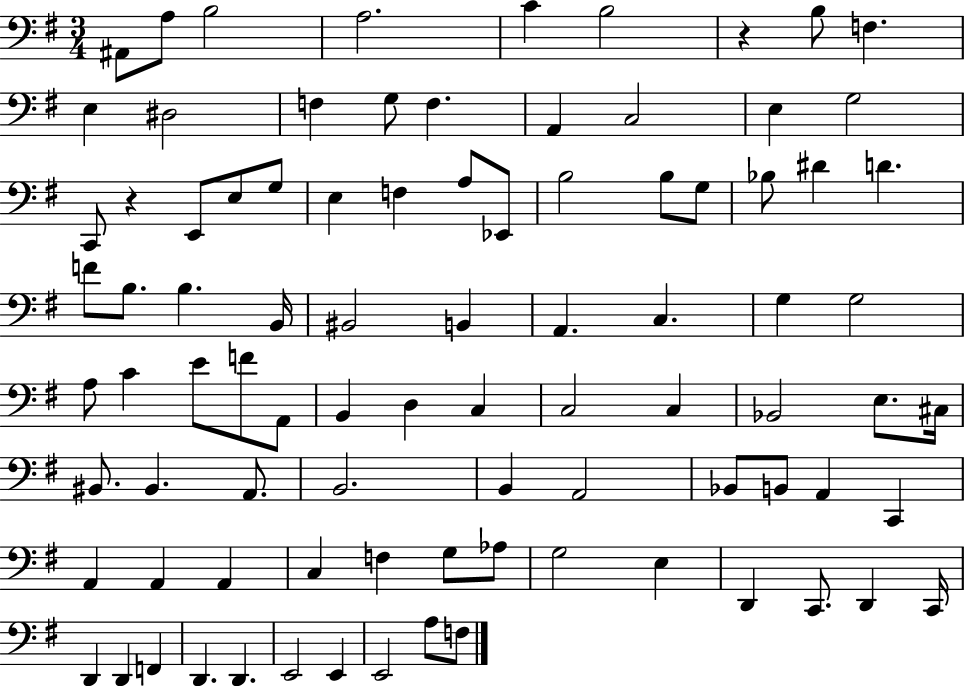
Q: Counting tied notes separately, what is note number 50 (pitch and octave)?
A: C3